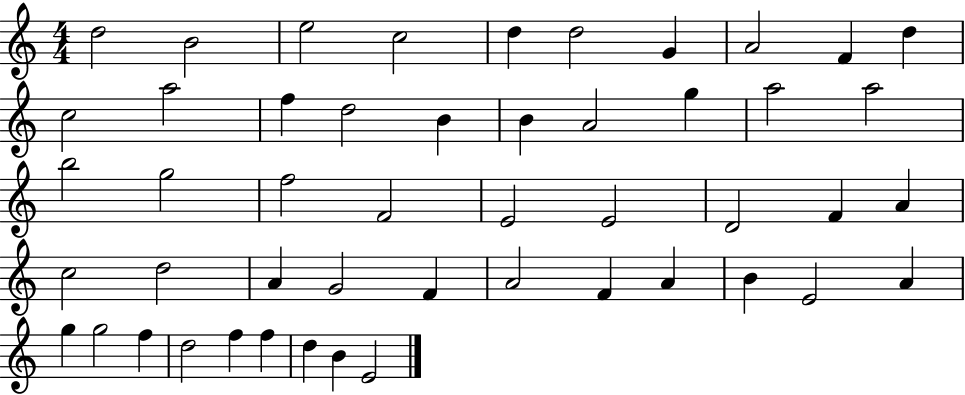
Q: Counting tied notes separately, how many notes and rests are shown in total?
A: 49